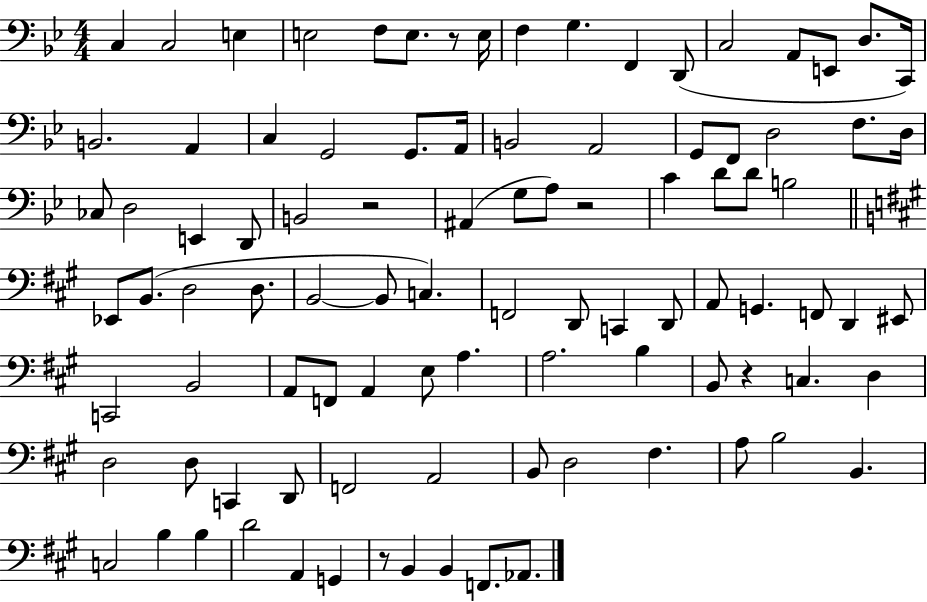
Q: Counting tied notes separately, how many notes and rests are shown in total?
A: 96